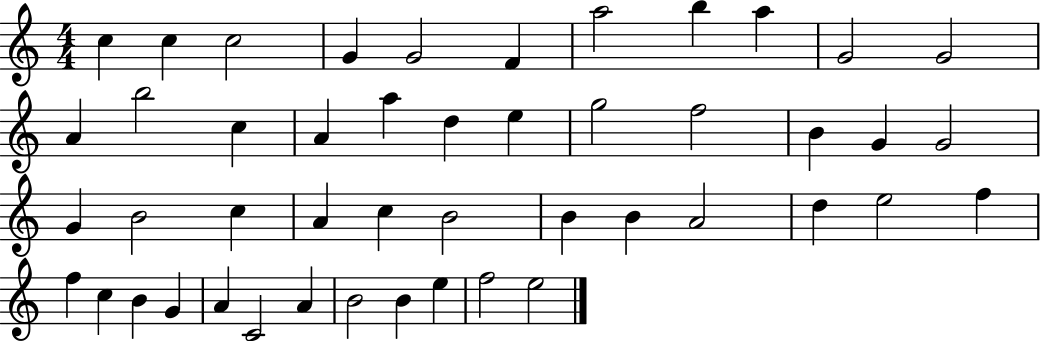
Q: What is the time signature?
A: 4/4